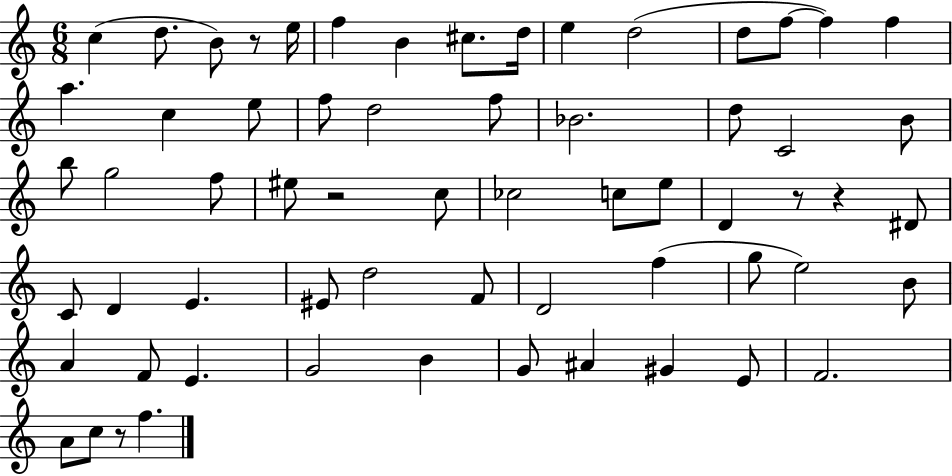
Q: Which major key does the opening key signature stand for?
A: C major